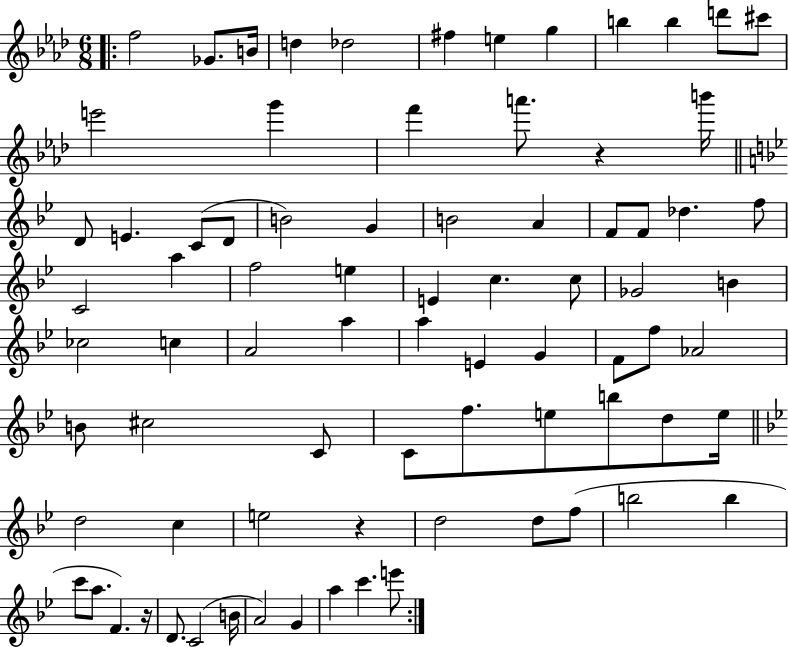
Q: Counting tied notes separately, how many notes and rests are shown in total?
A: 79